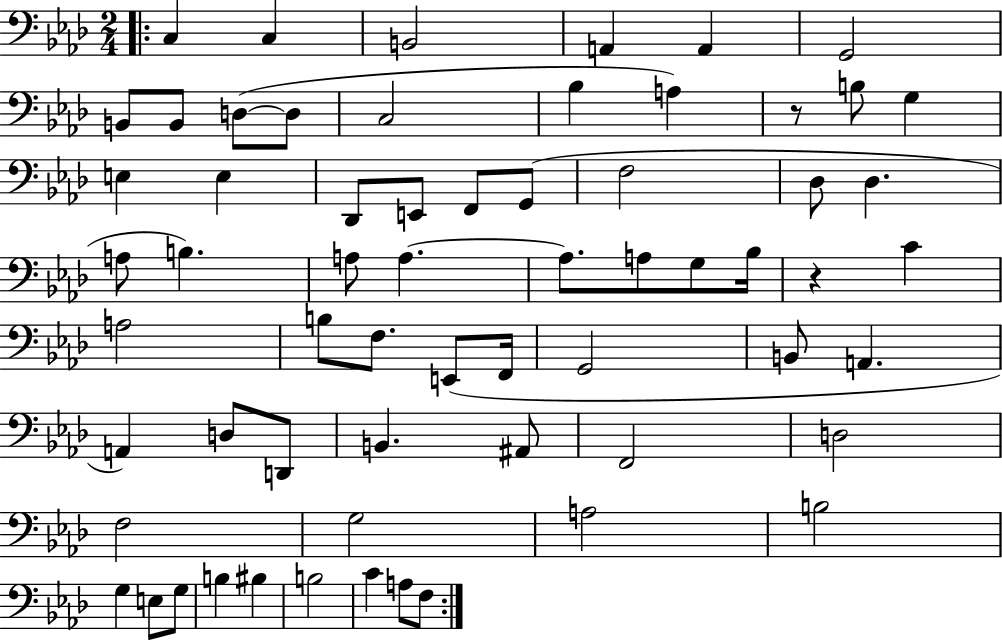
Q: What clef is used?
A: bass